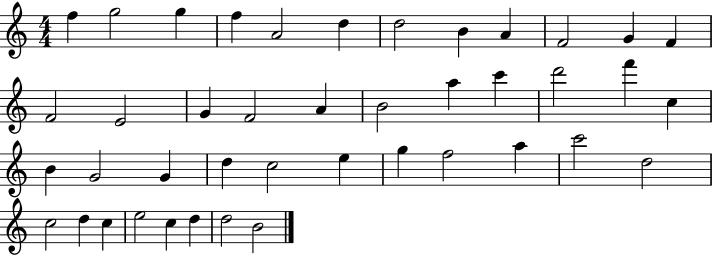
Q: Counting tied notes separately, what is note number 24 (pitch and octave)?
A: B4